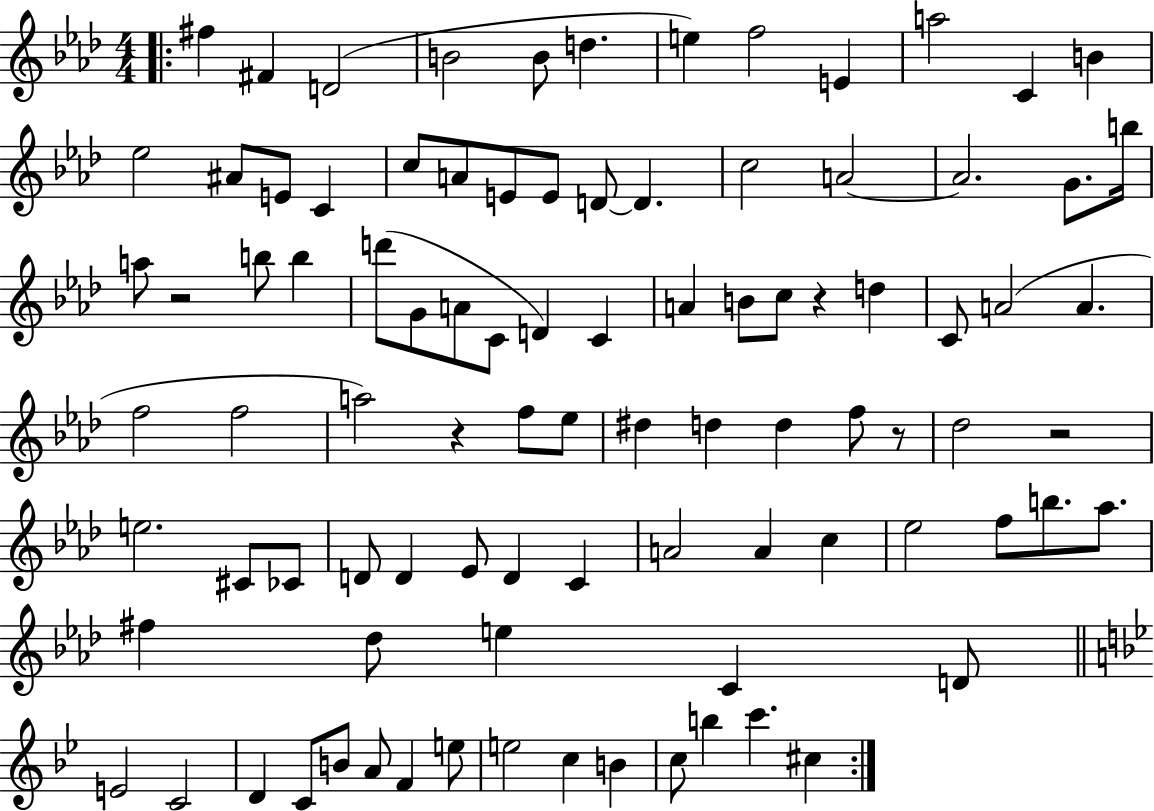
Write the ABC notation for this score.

X:1
T:
M:4/4
L:1/8
K:Ab
|: ^f2 ^F2 (=D4 | =B4 =B =d3 | =e2) f4 =E2 | =a4 C2 =B2 |
e4 ^A =E C2 | c =A =E =E =D- =D3 | c4 =A4- | =A6 G3/2 =b/2 |
=a z4 =b =b2 | (=d' G =A C =D2) C2 | =A2 =B c z2 =d2 | C (=A4 =A3 |
f4 f4 | =a4) z2 f e | ^d2 =d2 =d2 f z | d4 z4 |
=e6 ^C _C | =D =D2 E =D2 C2 | =A4 =A2 c2 | e4 f =b3/2 a3/2 |
^f2 d =e2 C2 =D ||
K:Gm
=E4 C4 | D2 C =B A F2 =e | =e4 c2 =B2 | c =b2 c'3 ^c2 :|